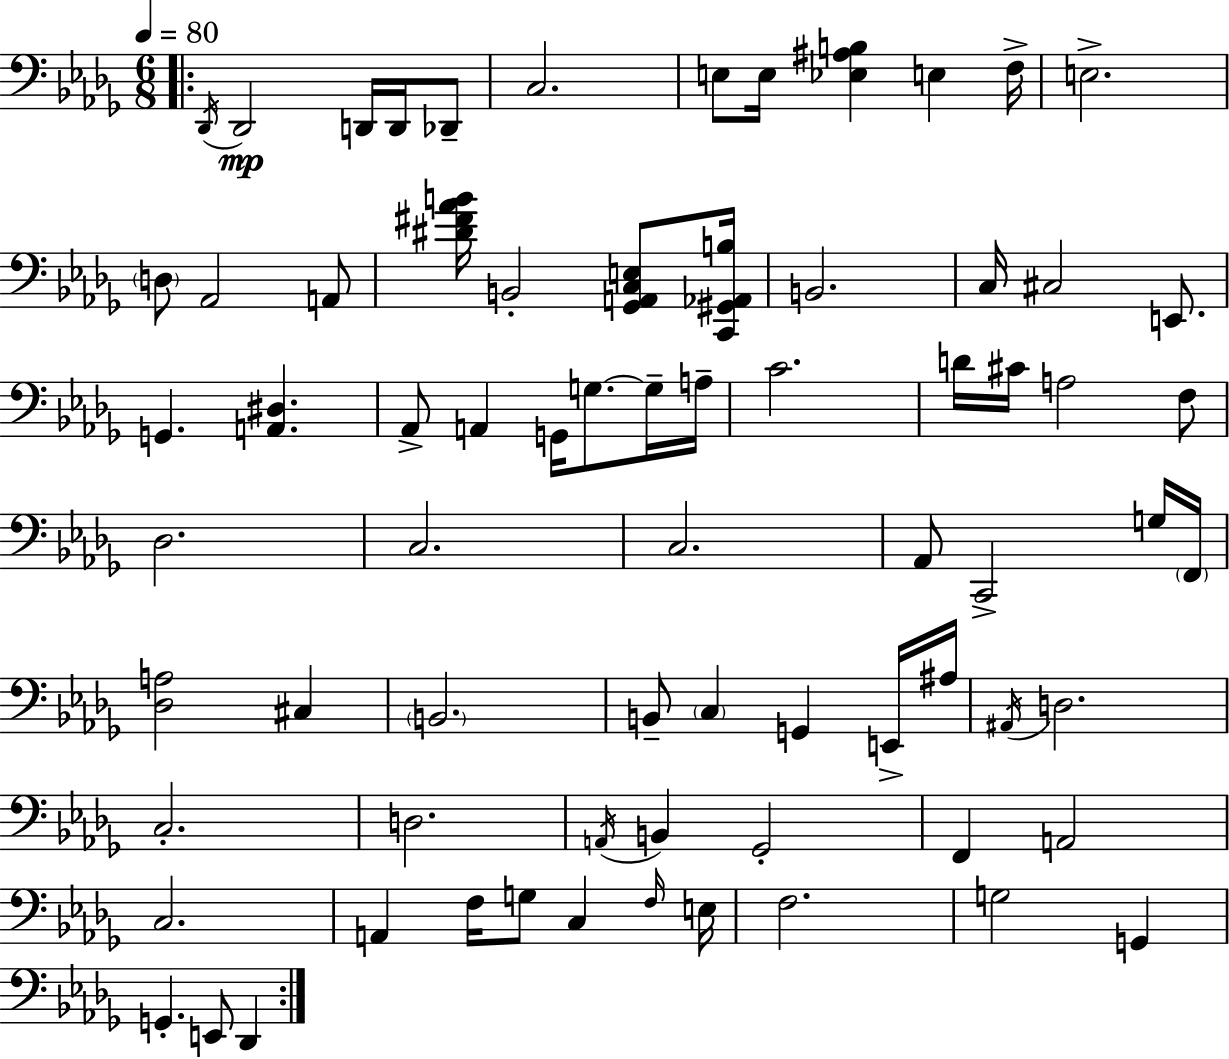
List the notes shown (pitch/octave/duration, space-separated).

{Db2/s} Db2/h D2/s D2/s Db2/e C3/h. E3/e E3/s [Eb3,A#3,B3]/q E3/q F3/s E3/h. D3/e Ab2/h A2/e [D#4,F#4,Ab4,B4]/s B2/h [Gb2,A2,C3,E3]/e [C2,G#2,Ab2,B3]/s B2/h. C3/s C#3/h E2/e. G2/q. [A2,D#3]/q. Ab2/e A2/q G2/s G3/e. G3/s A3/s C4/h. D4/s C#4/s A3/h F3/e Db3/h. C3/h. C3/h. Ab2/e C2/h G3/s F2/s [Db3,A3]/h C#3/q B2/h. B2/e C3/q G2/q E2/s A#3/s {A#2/s} D3/h. C3/h. D3/h. {A2/s} B2/q Gb2/h F2/q A2/h C3/h. A2/q F3/s G3/e C3/q {F3/s} E3/s F3/h. G3/h G2/q G2/q. E2/e Db2/q